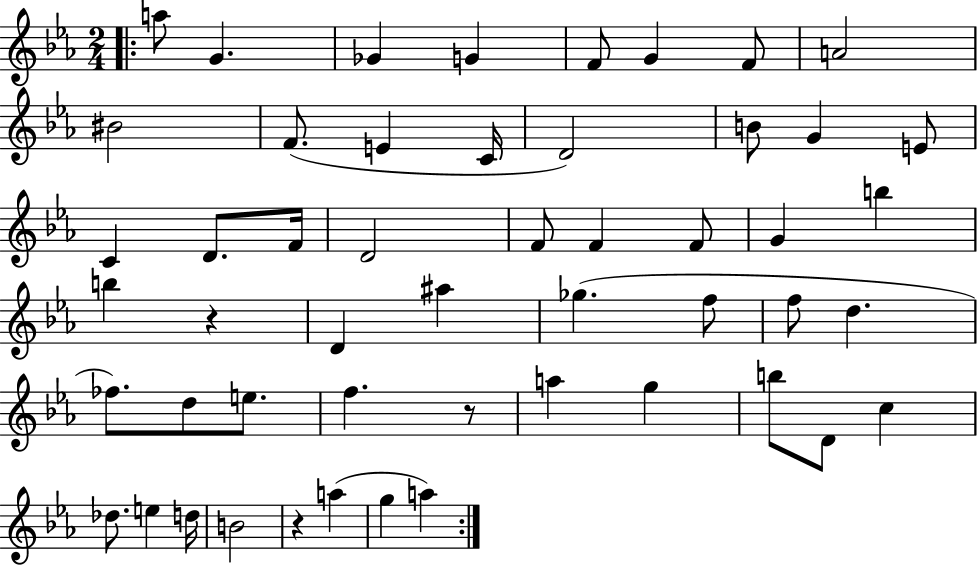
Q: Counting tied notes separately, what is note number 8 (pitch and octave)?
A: A4